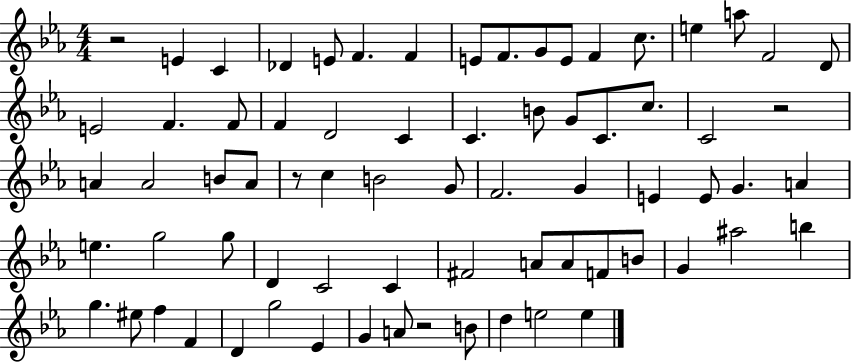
{
  \clef treble
  \numericTimeSignature
  \time 4/4
  \key ees \major
  r2 e'4 c'4 | des'4 e'8 f'4. f'4 | e'8 f'8. g'8 e'8 f'4 c''8. | e''4 a''8 f'2 d'8 | \break e'2 f'4. f'8 | f'4 d'2 c'4 | c'4. b'8 g'8 c'8. c''8. | c'2 r2 | \break a'4 a'2 b'8 a'8 | r8 c''4 b'2 g'8 | f'2. g'4 | e'4 e'8 g'4. a'4 | \break e''4. g''2 g''8 | d'4 c'2 c'4 | fis'2 a'8 a'8 f'8 b'8 | g'4 ais''2 b''4 | \break g''4. eis''8 f''4 f'4 | d'4 g''2 ees'4 | g'4 a'8 r2 b'8 | d''4 e''2 e''4 | \break \bar "|."
}